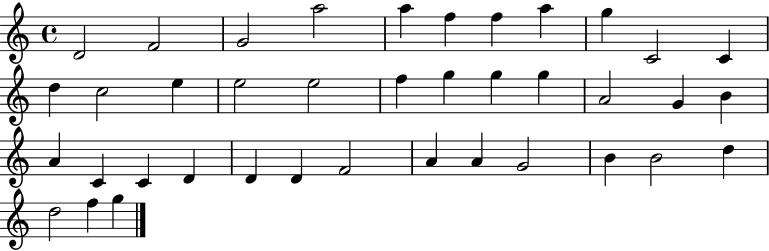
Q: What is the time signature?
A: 4/4